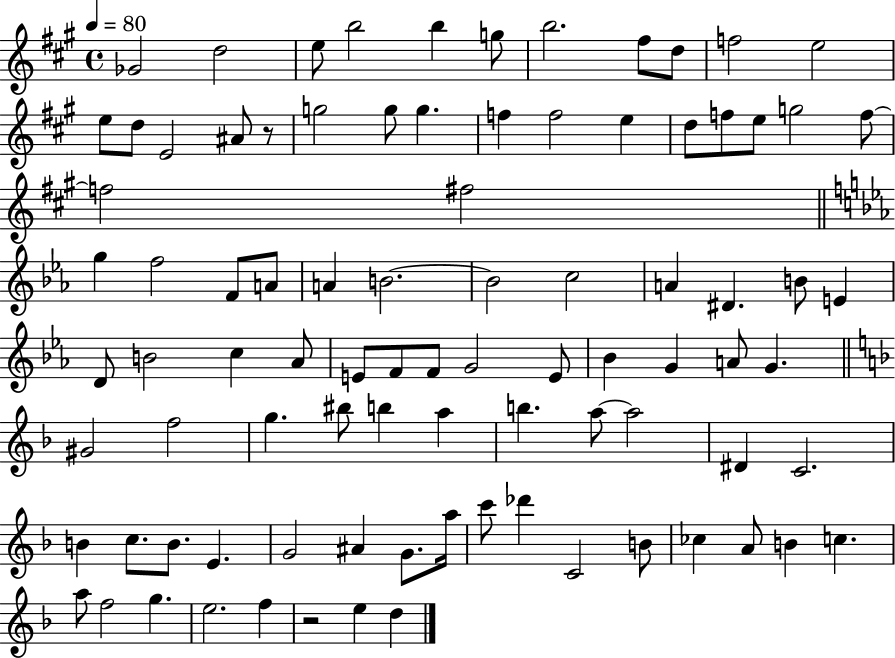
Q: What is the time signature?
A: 4/4